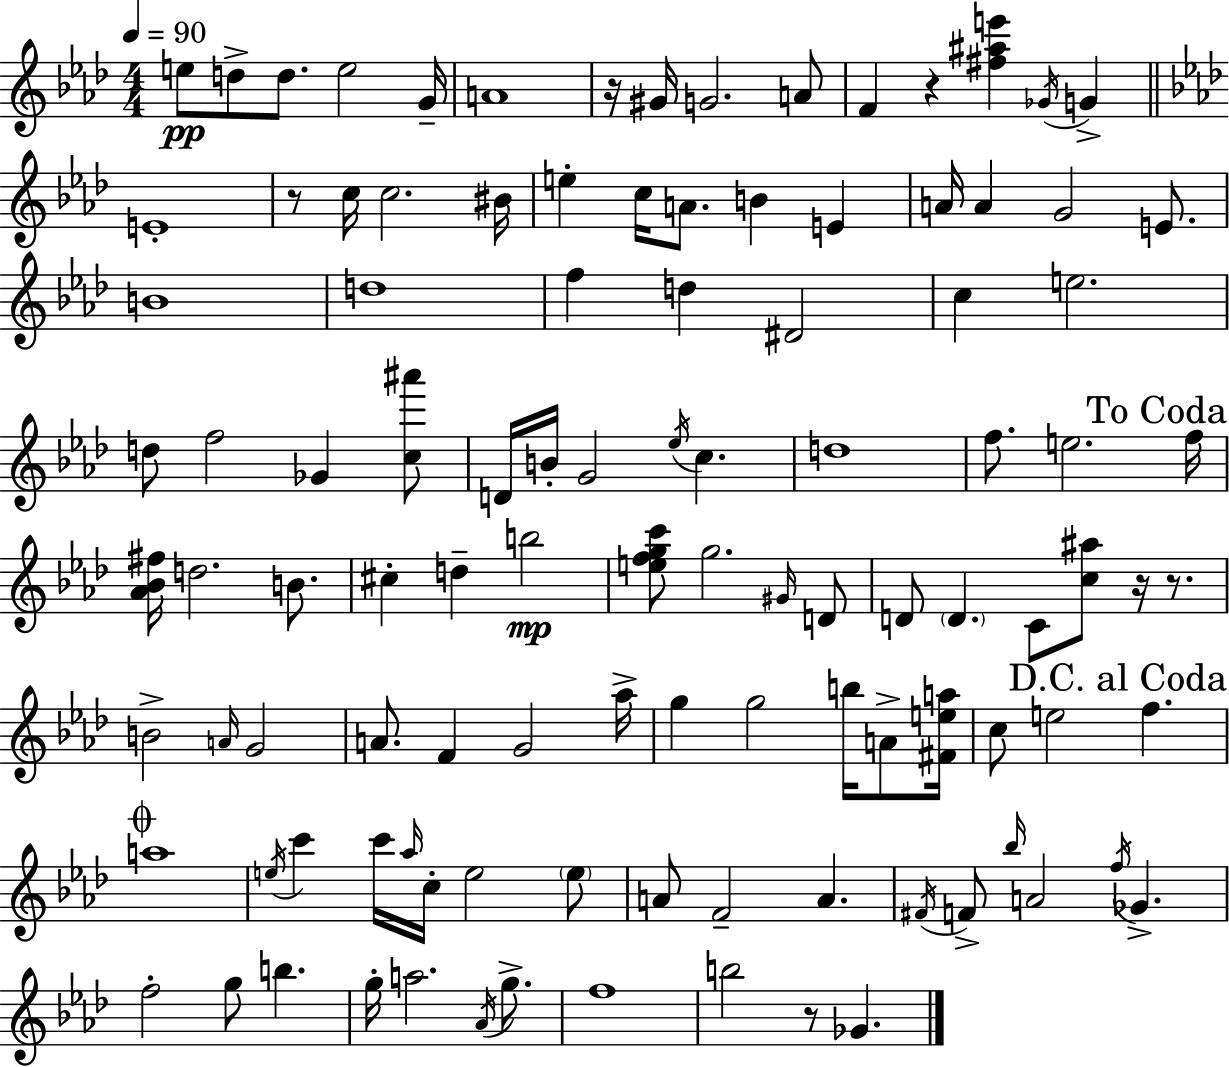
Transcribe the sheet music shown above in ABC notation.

X:1
T:
M:4/4
L:1/8
Q:1/4=90
K:Ab
!pp!=e !accent!=d =d3/2 =e4 !tenuto!G/2 | =A8 | z/2 ^G/2 =G6 =A | F2 z2 [^f^a=e']2 {/_G/2} !accent!=G2 ||
K:Ab
.=E8 | z c/2 c6 ^B/2 | .=e2 c/2 =A3/2 =B2 =E2 | =A/2 =A2 G4 =E3/2 |
=B8 | =d8 | f2 =d2 ^D4 | c2 =e6 |
=d f4 _G2 [c^a'] | =D/2 .=B/2 G4 {/e/2} c3 | =d8 | f3/2 =e6 f/2 "^To Coda"|
[AB^f]/2 =d6 =B3/2 | .^c2 !tenuto!=d2 !mp!=b4 | [=efgc'] g6 {^G/2} =D | =D =D3 C [c^a] z/2 z3/2 |
!accent!=B4 {=A/2} G4 | =A3/2 F2 G4 !accent!_a/2 | g2 g4 =b/2 !accent!=A [^F=e=a]/2 | c =e4 f3 "^D.C. al Coda"|
!coda!=a8 | {/=e/2} c'2 c'/2 {a/2} .c/2 =e4 =e | =A !tenuto!F4 =A3 | {/^F/2} !accent!=F {b/2} =A4 {/=f/2} !accent!_G3 |
.f4 g =b3 | .g/2 =a6 {/_A/2} !accent!g3/2 | f8 | =b4 z _G3 |]